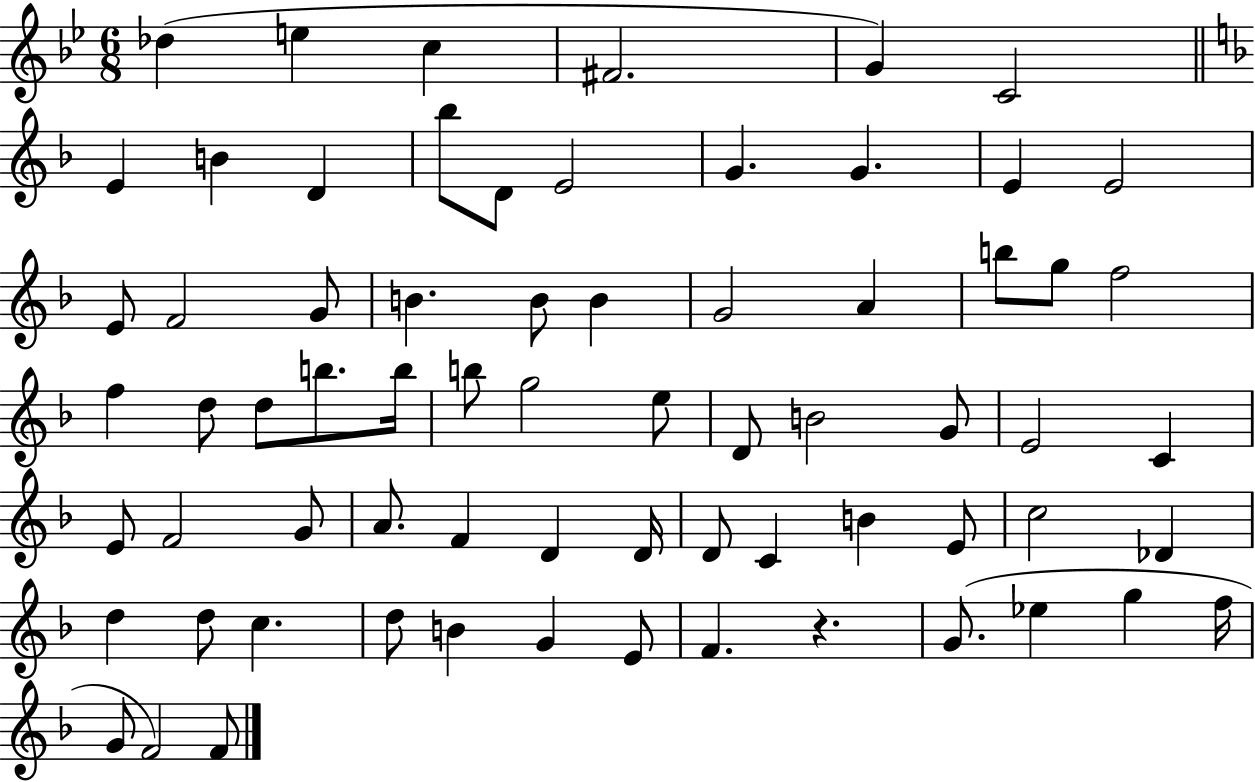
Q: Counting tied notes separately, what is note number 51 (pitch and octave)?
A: E4